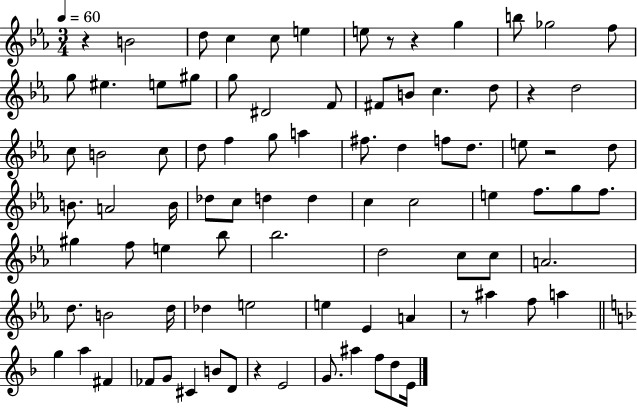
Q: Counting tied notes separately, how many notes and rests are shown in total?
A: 89